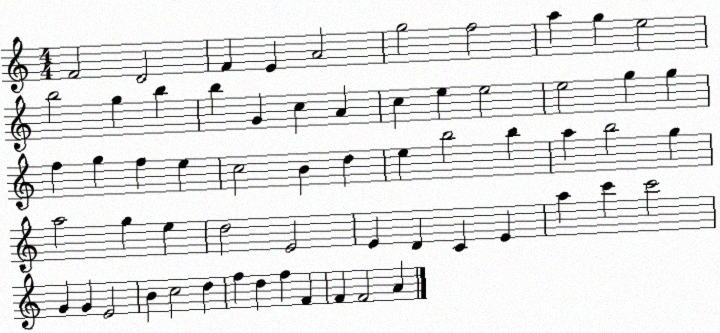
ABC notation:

X:1
T:
M:4/4
L:1/8
K:C
F4 D4 | F2 E2 A4 | g4 f4 | a2 g2 e4 |
b4 g2 b2 | b2 G2 c2 A2 | c2 e2 e4 | e4 g2 g2 |
f2 g2 f2 e2 | c4 B2 d2 | e2 b4 b2 | a2 b4 g2 |
a4 g2 e2 | d4 E4 | E2 D2 C2 E2 | a2 c'2 c'4 |
G2 G2 E4 | B2 c4 d2 | f2 d2 f2 F2 | F2 F4 A2 |]